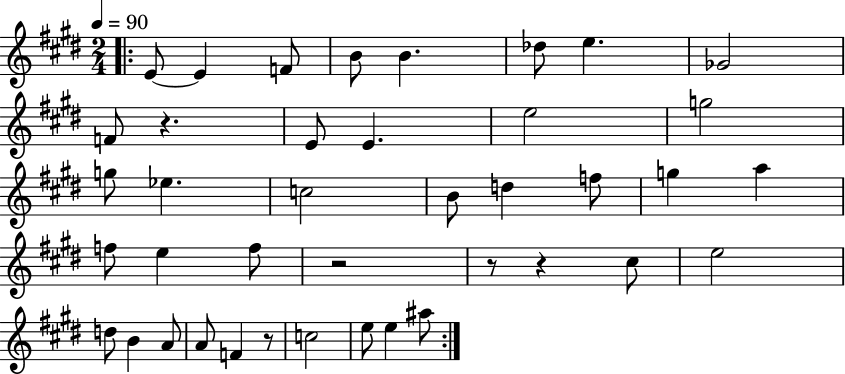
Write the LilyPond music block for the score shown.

{
  \clef treble
  \numericTimeSignature
  \time 2/4
  \key e \major
  \tempo 4 = 90
  \repeat volta 2 { \bar ".|:" e'8~ e'4 f'8 | b'8 b'4. | des''8 e''4. | ges'2 | \break f'8 r4. | e'8 e'4. | e''2 | g''2 | \break g''8 ees''4. | c''2 | b'8 d''4 f''8 | g''4 a''4 | \break f''8 e''4 f''8 | r2 | r8 r4 cis''8 | e''2 | \break d''8 b'4 a'8 | a'8 f'4 r8 | c''2 | e''8 e''4 ais''8 | \break }
}